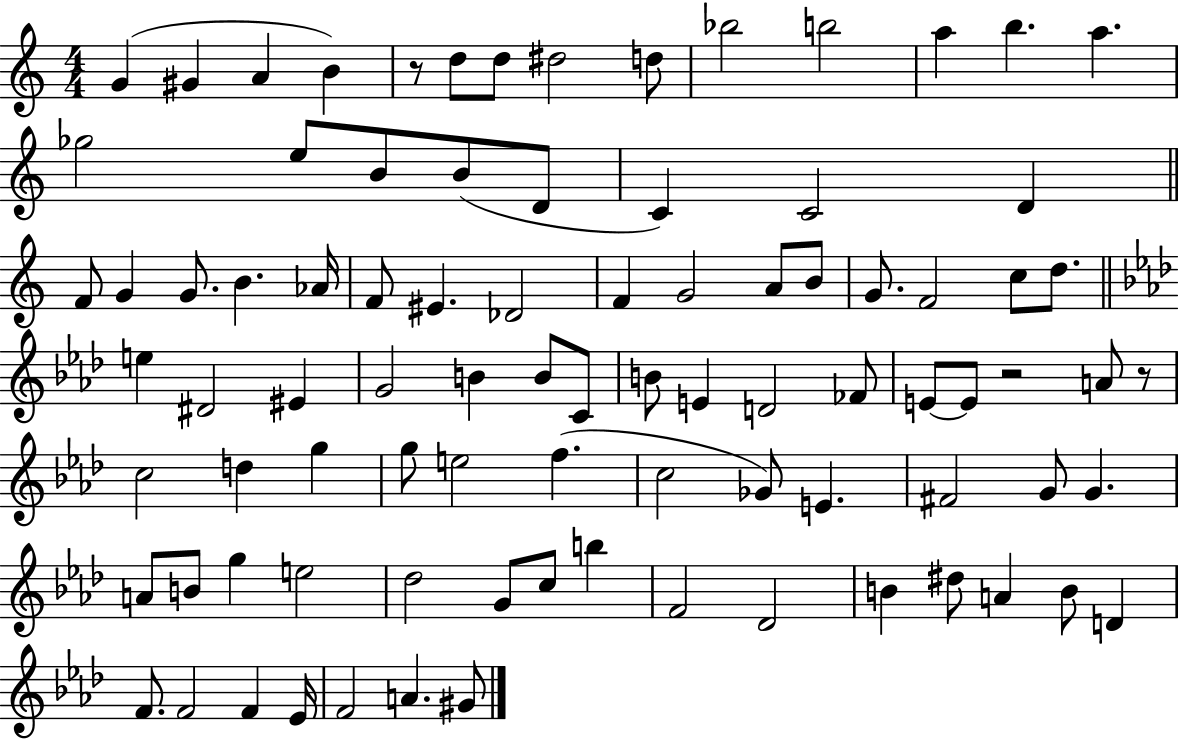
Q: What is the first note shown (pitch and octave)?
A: G4